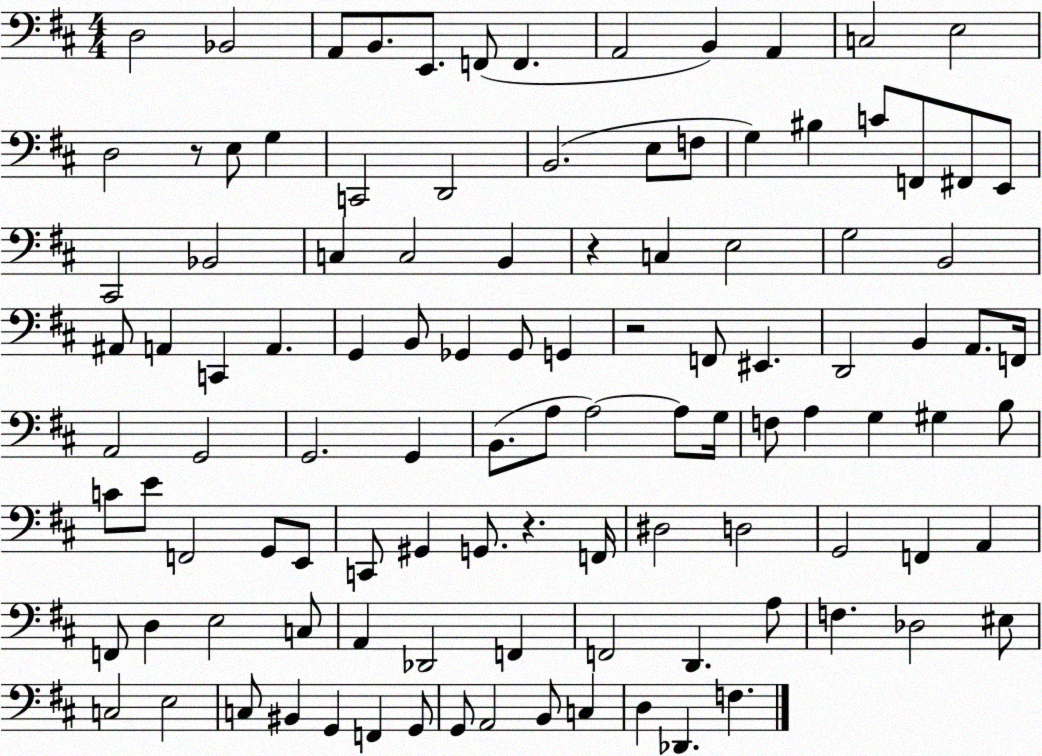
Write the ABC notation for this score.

X:1
T:
M:4/4
L:1/8
K:D clef=bass
D,4 _B,,4 | A,, B,,3/2 E,,3/2 (=F,, =F,,3 | A,,4 B,,2) A,,2 | =C,4 E,4 |
D,4 z E, G,2 | =C,,4 D,,4 | (B,,6 E, =F, | G,2) ^B,2 =C =F,, ^F,, E,, |
C,,4 _B,,4 | =C,2 =C,4 B,,2 | z2 =C,2 E,4 | G,4 B,,4 |
^A,, =A,,2 =C,,2 =A,,3 | G,,2 B,, _G,,2 _G,, =G,,2 | z4 =F,, ^E,,3 | D,,4 B,,2 A,,3/2 =F,,/2 |
A,,4 G,,4 | G,,6 G,,2 | (B,,3/2 A, A,4-) A, G,/2 | =F, A,2 G,2 ^G,2 B, |
=C E =F,,4 G,, E,, | =C,, ^G,,2 =G,,3/2 z3 =F,,/2 | ^D,4 =D,4 | G,,4 =F,,2 A,,2 |
=F,, D,2 E,4 =C, | A,,2 _D,,4 =F,,2 | =F,,4 D,,3 A, | =F,3 _D,4 ^E, |
=C,4 E,4 | =C, ^B,,2 G,,2 =F,,2 G,, | G,, A,,4 B,, =C,2 | D,2 _D,,3 =F,3 |]